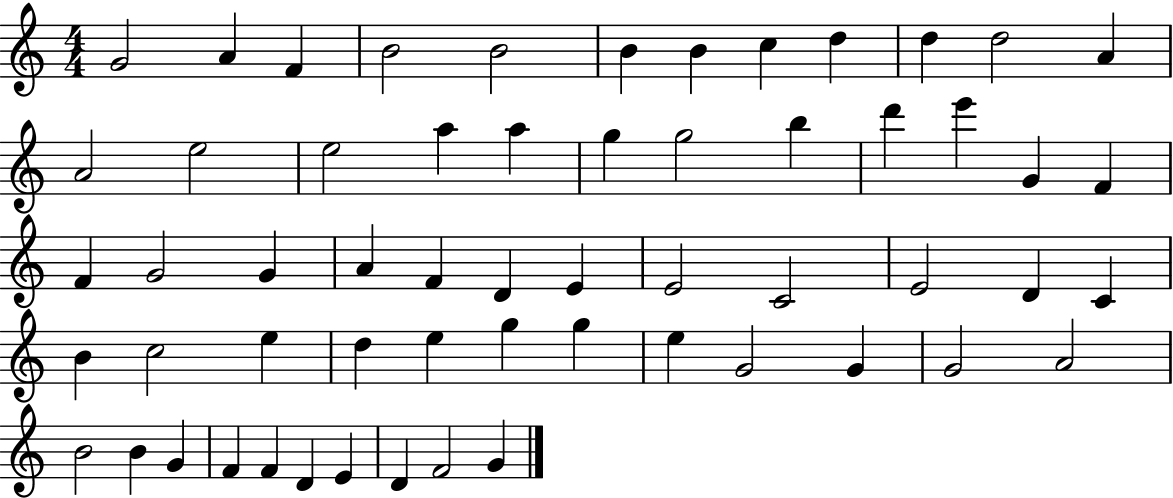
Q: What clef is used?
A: treble